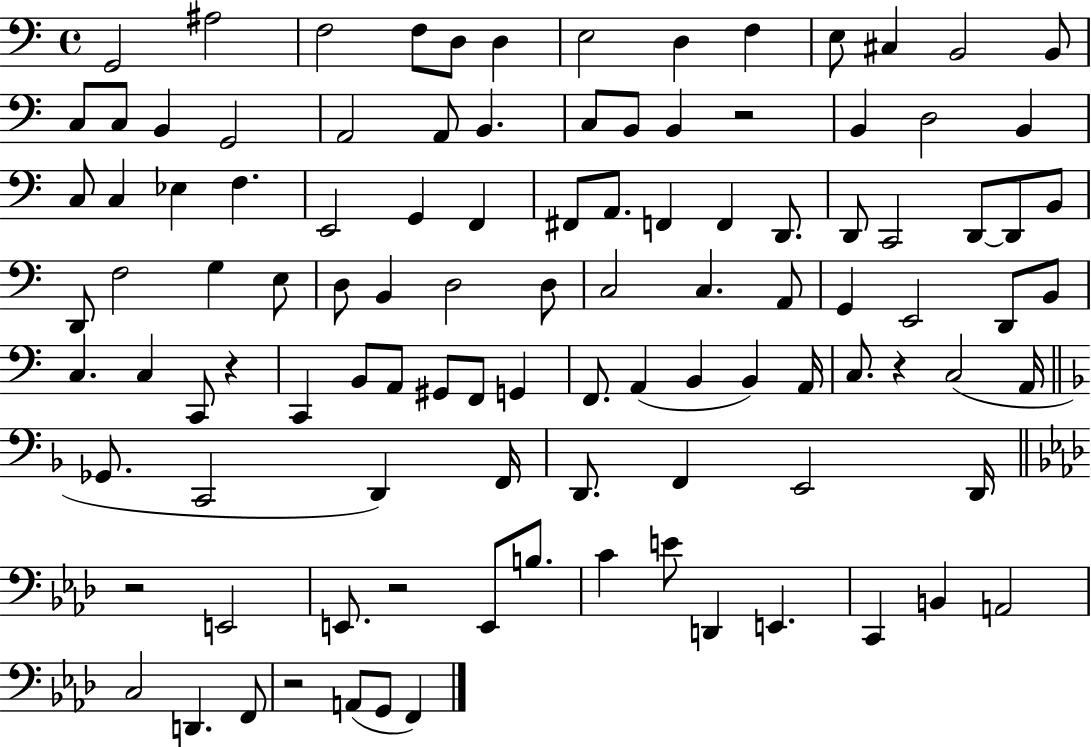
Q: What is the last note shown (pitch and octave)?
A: F2